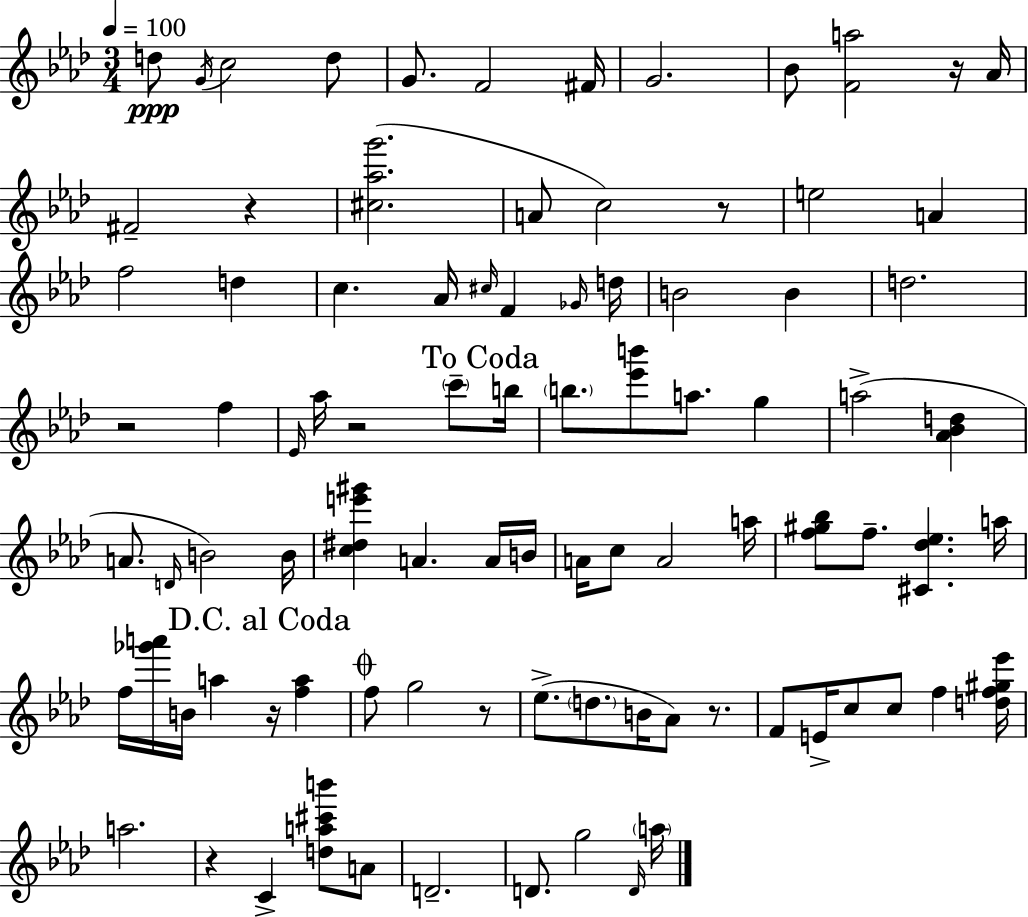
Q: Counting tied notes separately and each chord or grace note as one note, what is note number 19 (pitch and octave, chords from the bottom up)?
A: D5